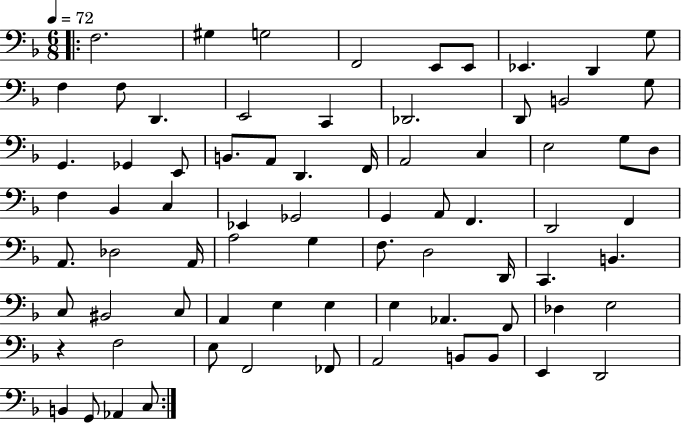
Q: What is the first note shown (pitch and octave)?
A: F3